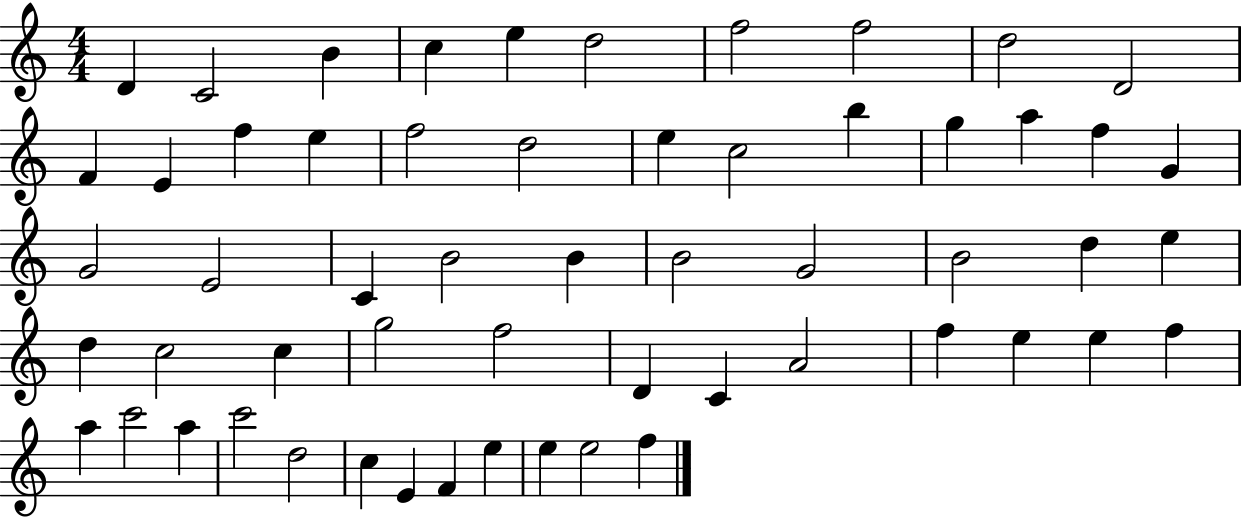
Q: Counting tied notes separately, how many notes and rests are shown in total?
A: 57